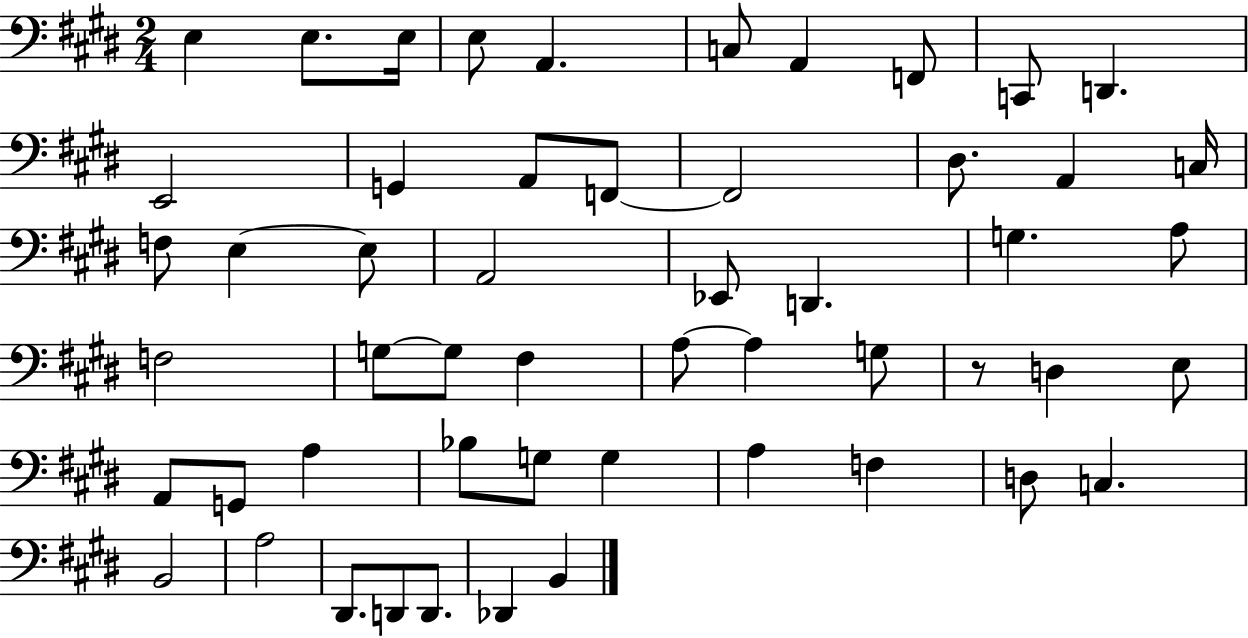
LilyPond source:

{
  \clef bass
  \numericTimeSignature
  \time 2/4
  \key e \major
  e4 e8. e16 | e8 a,4. | c8 a,4 f,8 | c,8 d,4. | \break e,2 | g,4 a,8 f,8~ | f,2 | dis8. a,4 c16 | \break f8 e4~ e8 | a,2 | ees,8 d,4. | g4. a8 | \break f2 | g8~ g8 fis4 | a8~ a4 g8 | r8 d4 e8 | \break a,8 g,8 a4 | bes8 g8 g4 | a4 f4 | d8 c4. | \break b,2 | a2 | dis,8. d,8 d,8. | des,4 b,4 | \break \bar "|."
}